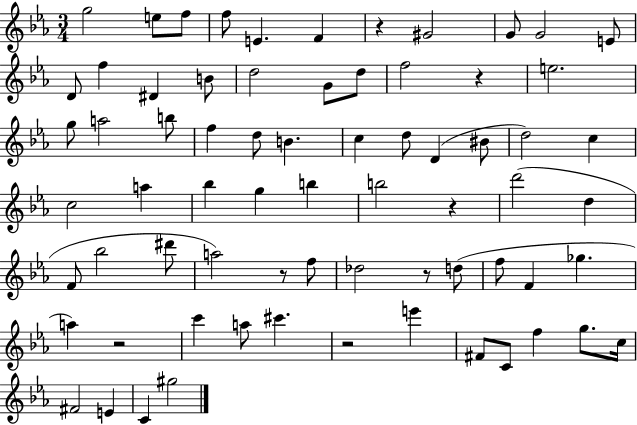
{
  \clef treble
  \numericTimeSignature
  \time 3/4
  \key ees \major
  g''2 e''8 f''8 | f''8 e'4. f'4 | r4 gis'2 | g'8 g'2 e'8 | \break d'8 f''4 dis'4 b'8 | d''2 g'8 d''8 | f''2 r4 | e''2. | \break g''8 a''2 b''8 | f''4 d''8 b'4. | c''4 d''8 d'4( bis'8 | d''2) c''4 | \break c''2 a''4 | bes''4 g''4 b''4 | b''2 r4 | d'''2( d''4 | \break f'8 bes''2 dis'''8 | a''2) r8 f''8 | des''2 r8 d''8( | f''8 f'4 ges''4. | \break a''4) r2 | c'''4 a''8 cis'''4. | r2 e'''4 | fis'8 c'8 f''4 g''8. c''16 | \break fis'2 e'4 | c'4 gis''2 | \bar "|."
}